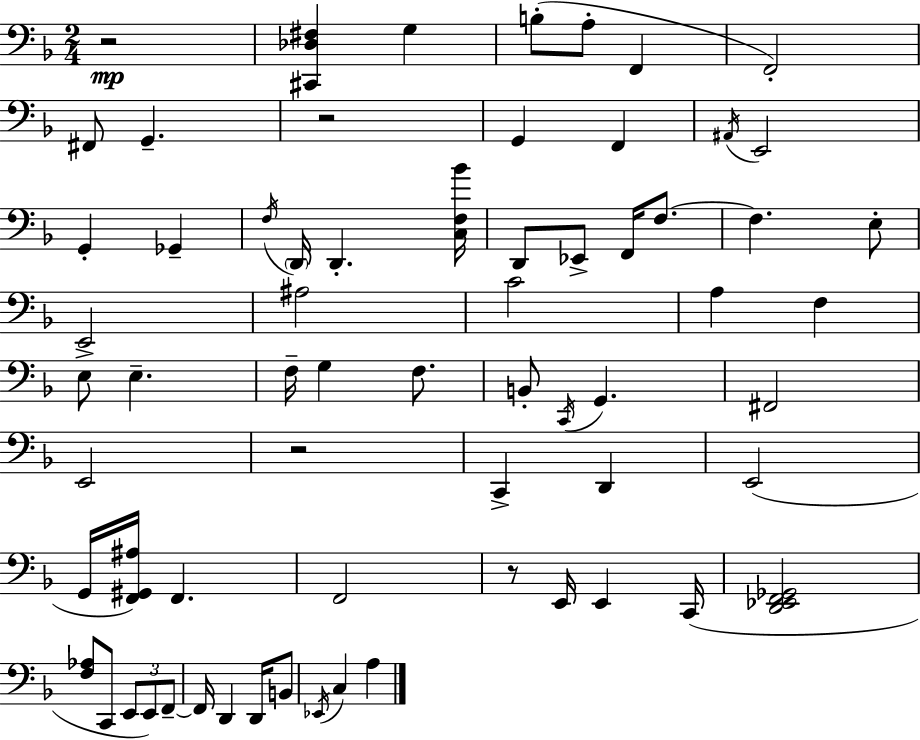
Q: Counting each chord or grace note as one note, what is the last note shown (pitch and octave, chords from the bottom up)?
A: A3